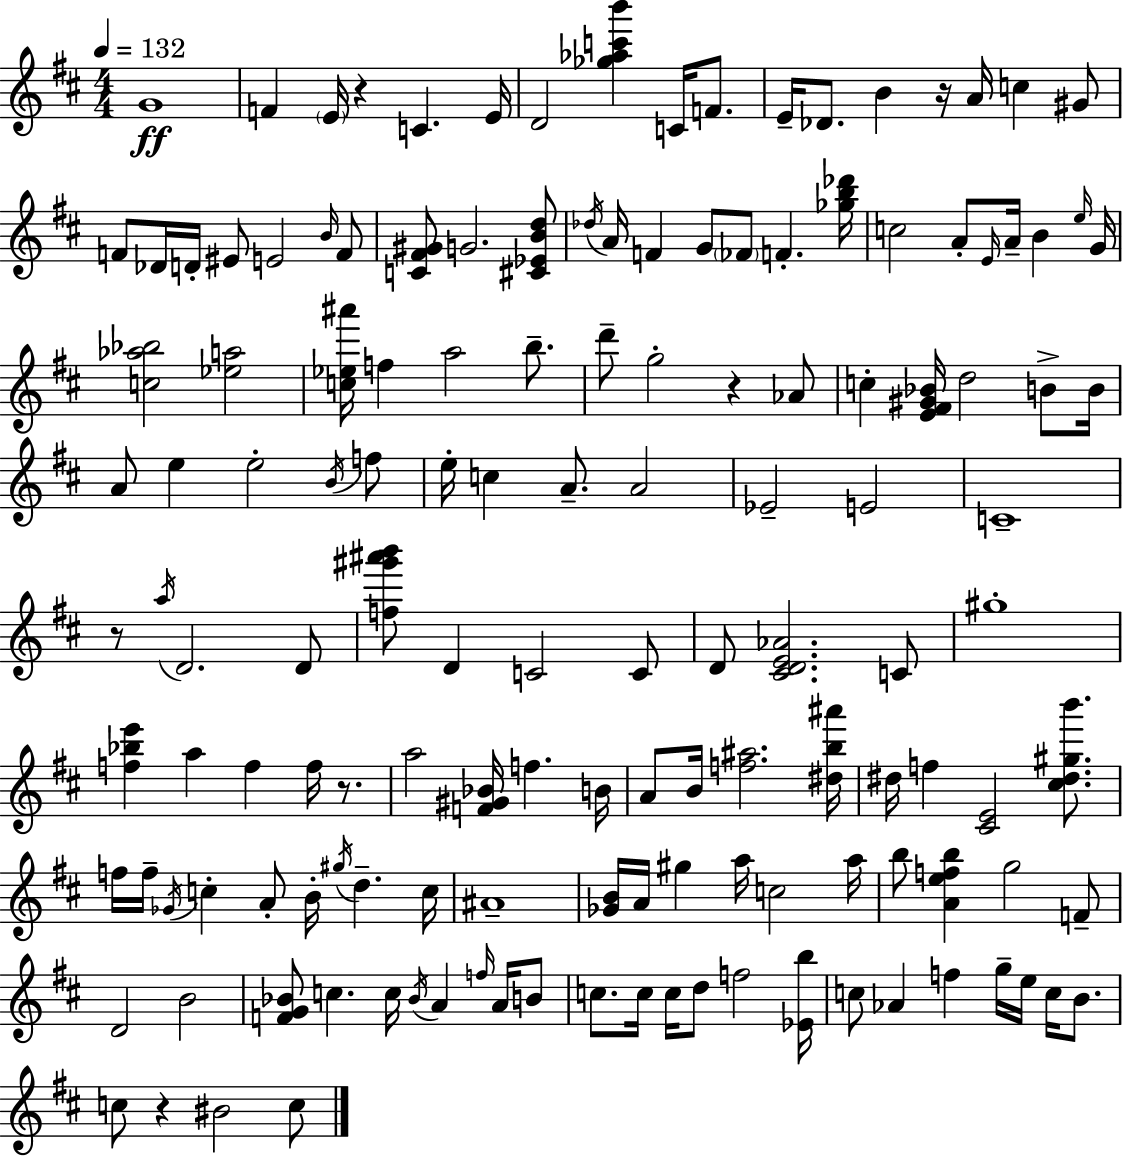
{
  \clef treble
  \numericTimeSignature
  \time 4/4
  \key d \major
  \tempo 4 = 132
  g'1\ff | f'4 \parenthesize e'16 r4 c'4. e'16 | d'2 <ges'' aes'' c''' b'''>4 c'16 f'8. | e'16-- des'8. b'4 r16 a'16 c''4 gis'8 | \break f'8 des'16 d'16-. eis'8 e'2 \grace { b'16 } f'8 | <c' fis' gis'>8 g'2. <cis' ees' b' d''>8 | \acciaccatura { des''16 } a'16 f'4 g'8 \parenthesize fes'8 f'4.-. <ges'' b'' des'''>16 | c''2 a'8-. \grace { e'16 } a'16-- b'4 \grace { e''16 } g'16 | \break <c'' aes'' bes''>2 <ees'' a''>2 | <c'' ees'' ais'''>16 f''4 a''2 b''8.-- | d'''8-- g''2-. r4 aes'8 | c''4-. <e' fis' gis' bes'>16 d''2 b'8-> b'16 | \break a'8 e''4 e''2-. \acciaccatura { b'16 } f''8 | e''16-. c''4 a'8.-- a'2 | ees'2-- e'2 | c'1-- | \break r8 \acciaccatura { a''16 } d'2. d'8 | <f'' gis''' ais''' b'''>8 d'4 c'2 c'8 | d'8 <cis' d' e' aes'>2. c'8 | gis''1-. | \break <f'' bes'' e'''>4 a''4 f''4 f''16 r8. | a''2 <f' gis' bes'>16 f''4. b'16 | a'8 b'16 <f'' ais''>2. <dis'' b'' ais'''>16 | dis''16 f''4 <cis' e'>2 <cis'' dis'' gis'' b'''>8. | \break f''16 f''16-- \acciaccatura { ges'16 } c''4-. a'8-. b'16-. \acciaccatura { gis''16 } d''4.-- c''16 | ais'1-- | <ges' b'>16 a'16 gis''4 a''16 c''2 a''16 | b''8 <a' e'' f'' b''>4 g''2 f'8-- | \break d'2 b'2 | <f' g' bes'>8 c''4. c''16 \acciaccatura { bes'16 } a'4 \grace { f''16 } a'16 b'8 | c''8. c''16 c''16 d''8 f''2 <ees' b''>16 | c''8 aes'4 f''4 g''16-- e''16 c''16 b'8. | \break c''8 r4 bis'2 c''8 | \bar "|."
}